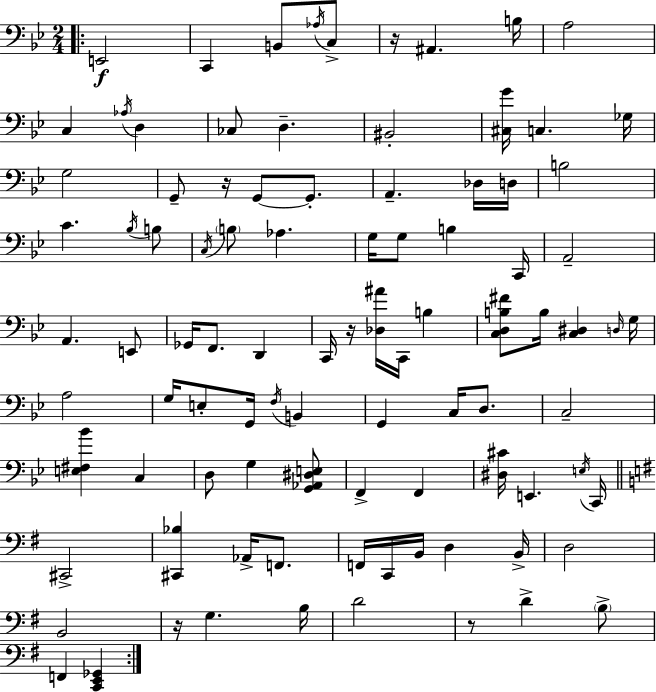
{
  \clef bass
  \numericTimeSignature
  \time 2/4
  \key g \minor
  \repeat volta 2 { \bar ".|:" e,2\f | c,4 b,8 \acciaccatura { aes16 } c8-> | r16 ais,4. b16 | a2 | \break c4 \acciaccatura { aes16 } d4 | ces8 d4.-- | bis,2-. | <cis g'>16 c4. ges16 | \break g2 | g,8-- r16 g,8~ g,8.-. | a,4.-- des16 d16 | b2 | \break c'4. \acciaccatura { bes16 } b8 | \acciaccatura { c16 } \parenthesize b8 aes4. | g16 g8 b4 c,16 | a,2-- | \break a,4. e,8 | ges,16 f,8. d,4 | c,16 r16 <des ais'>16 c,16 b4 | <c d b fis'>8 b16 <c dis>4 \grace { d16 } g16 | \break a2 | g16 e8-. g,16 \acciaccatura { f16 } b,4 | g,4 c16 d8. | c2-- | \break <e fis bes'>4 c4 | d8 g4 <g, aes, dis e>8 | f,4-> f,4 | <dis cis'>16 e,4. \acciaccatura { e16 } c,16 | \break \bar "||" \break \key e \minor cis,2-> | <cis, bes>4 aes,16-> f,8. | f,16 c,16 b,16 d4 b,16-> | d2 | \break b,2 | r16 g4. b16 | d'2 | r8 d'4-> \parenthesize b8-> | \break f,4 <c, e, ges,>4 | }
}